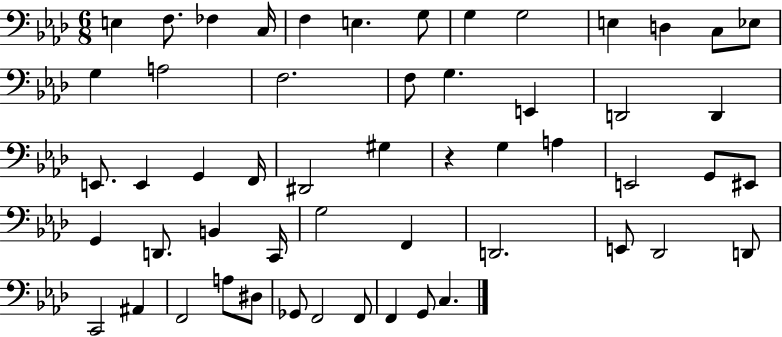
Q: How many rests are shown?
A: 1